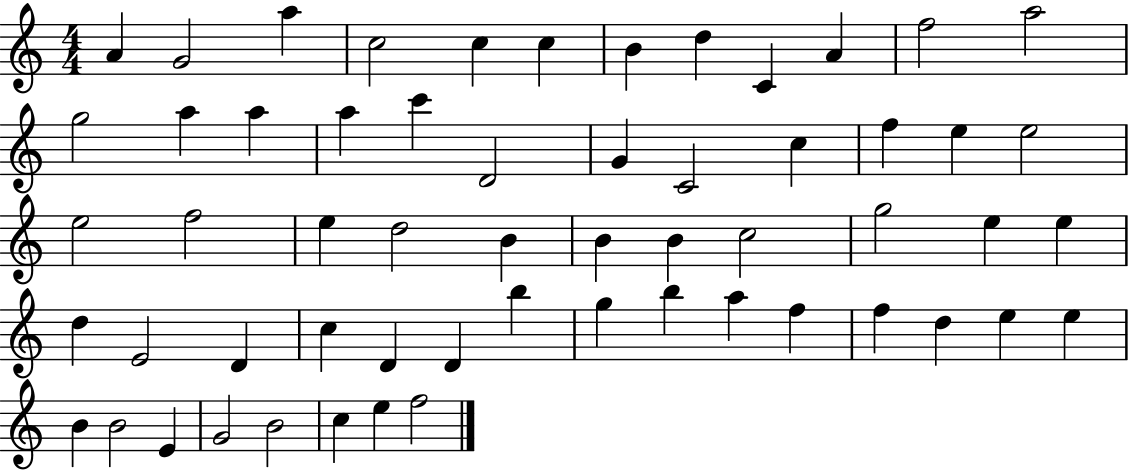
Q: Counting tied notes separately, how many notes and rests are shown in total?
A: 58